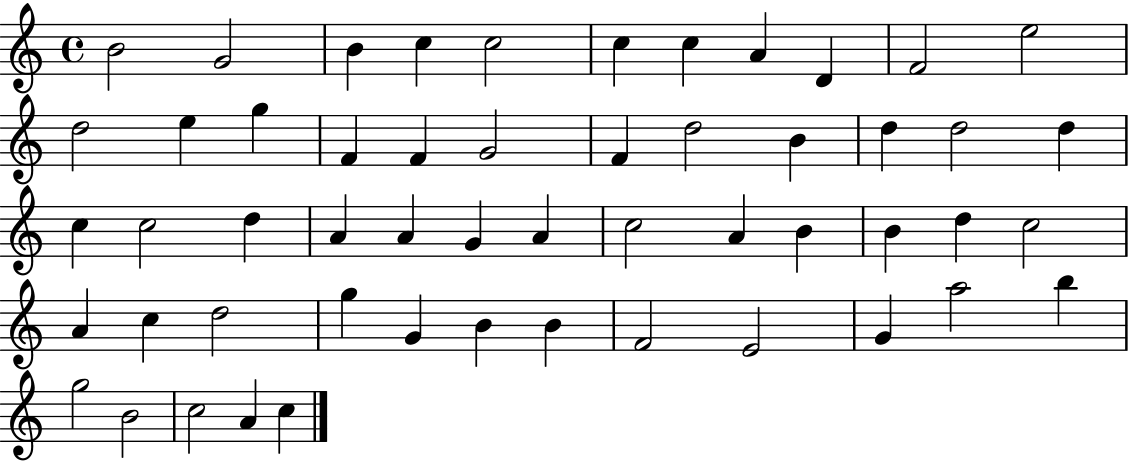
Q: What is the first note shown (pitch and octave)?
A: B4